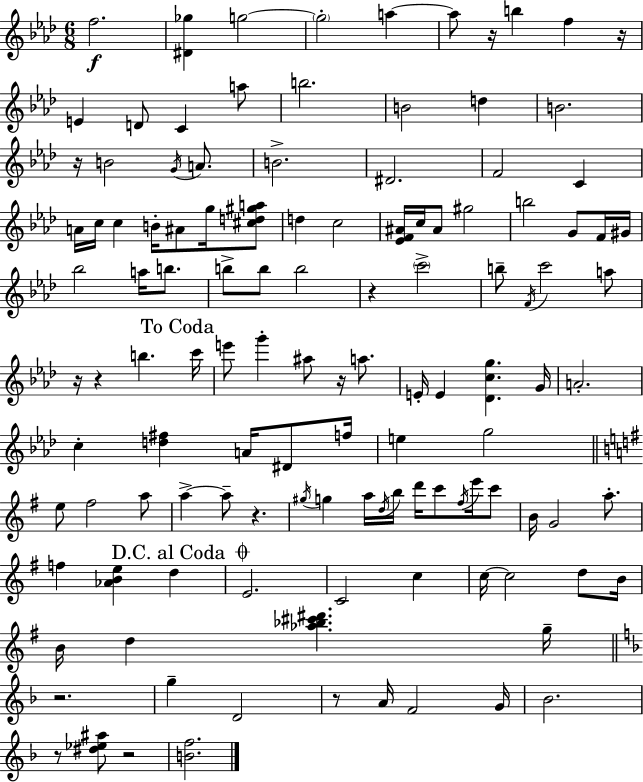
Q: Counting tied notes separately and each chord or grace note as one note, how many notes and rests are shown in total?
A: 121